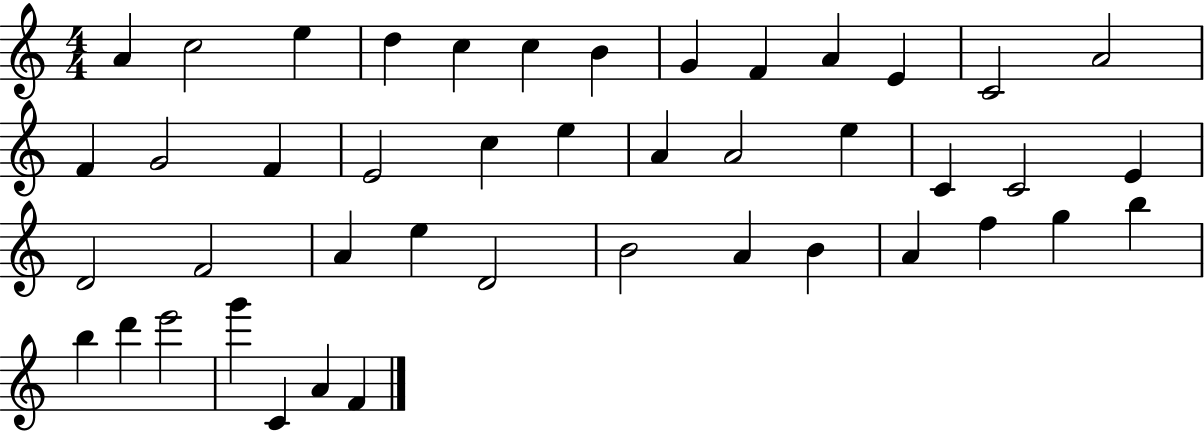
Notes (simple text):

A4/q C5/h E5/q D5/q C5/q C5/q B4/q G4/q F4/q A4/q E4/q C4/h A4/h F4/q G4/h F4/q E4/h C5/q E5/q A4/q A4/h E5/q C4/q C4/h E4/q D4/h F4/h A4/q E5/q D4/h B4/h A4/q B4/q A4/q F5/q G5/q B5/q B5/q D6/q E6/h G6/q C4/q A4/q F4/q